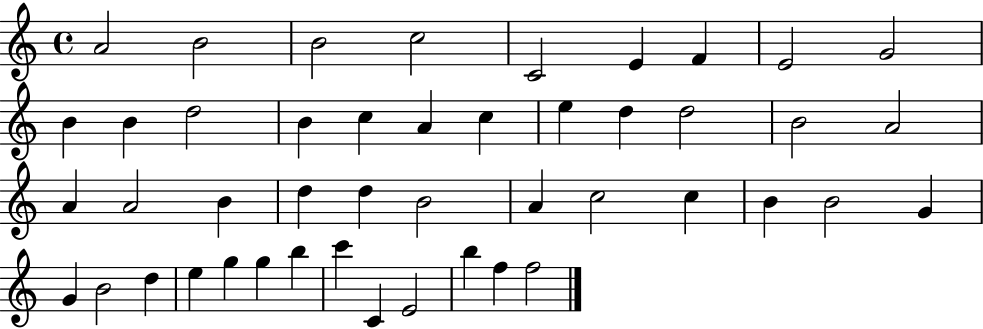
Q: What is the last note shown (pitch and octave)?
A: F5